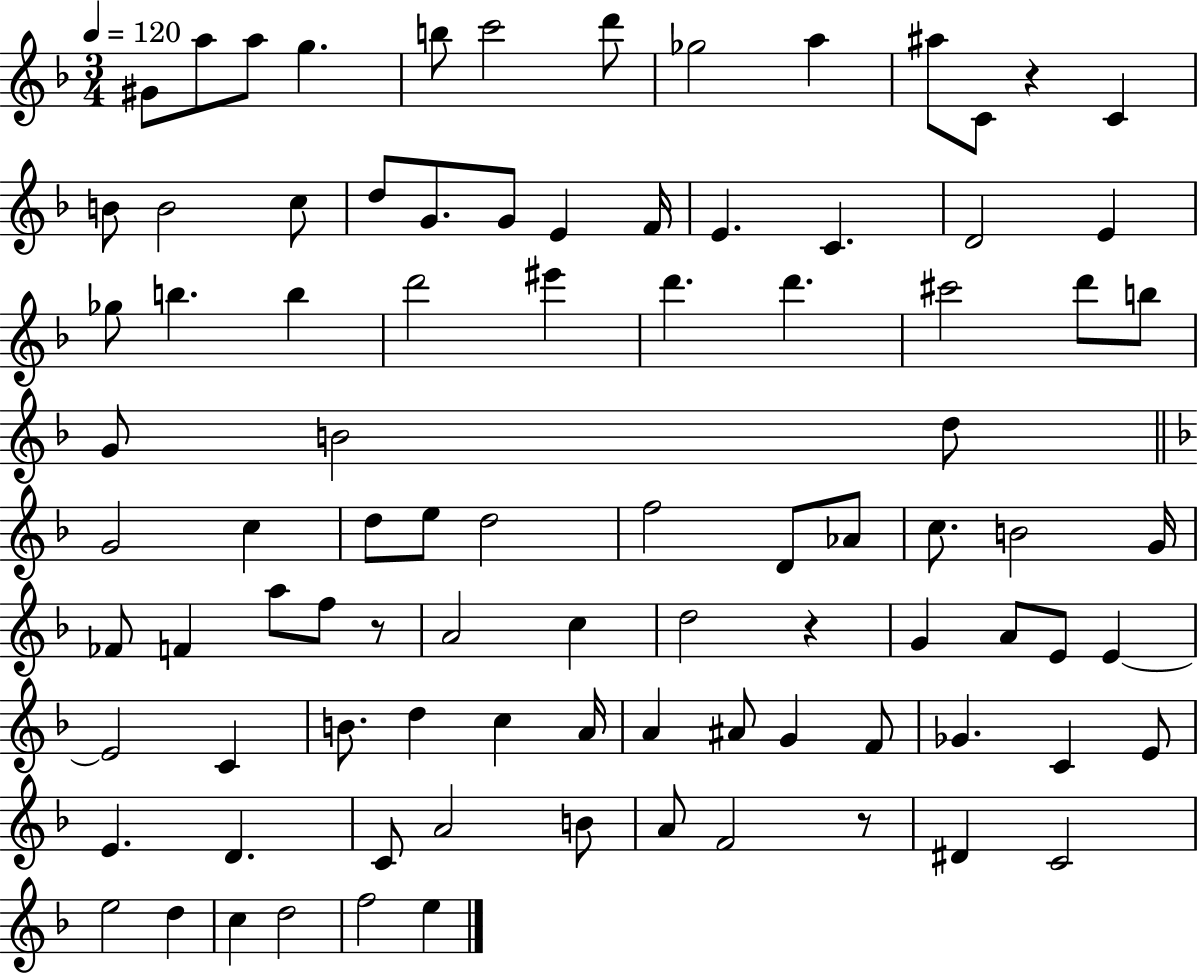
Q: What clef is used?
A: treble